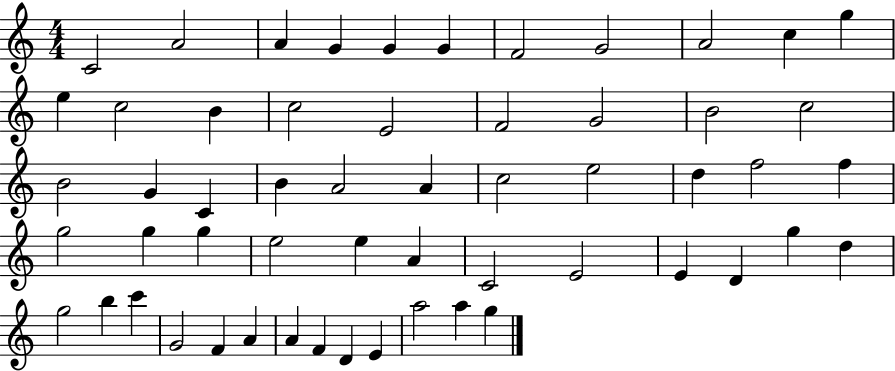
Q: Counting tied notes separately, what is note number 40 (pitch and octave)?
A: E4